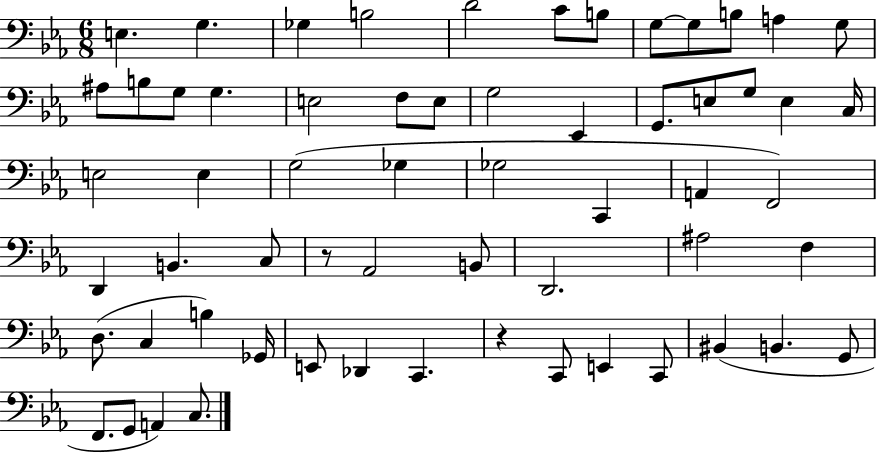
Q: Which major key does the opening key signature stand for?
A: Eb major